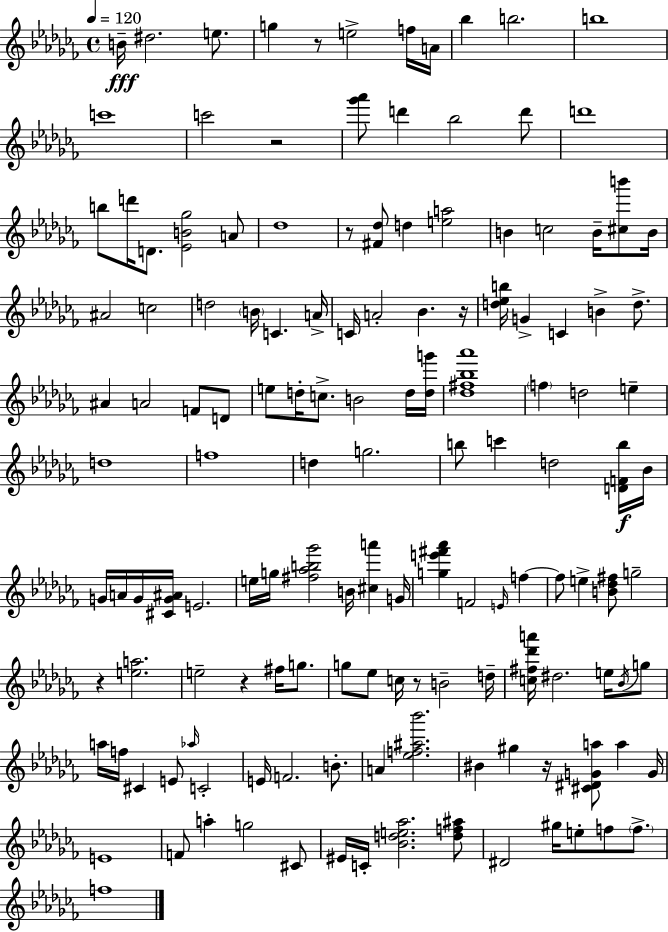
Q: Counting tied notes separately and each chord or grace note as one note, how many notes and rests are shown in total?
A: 140